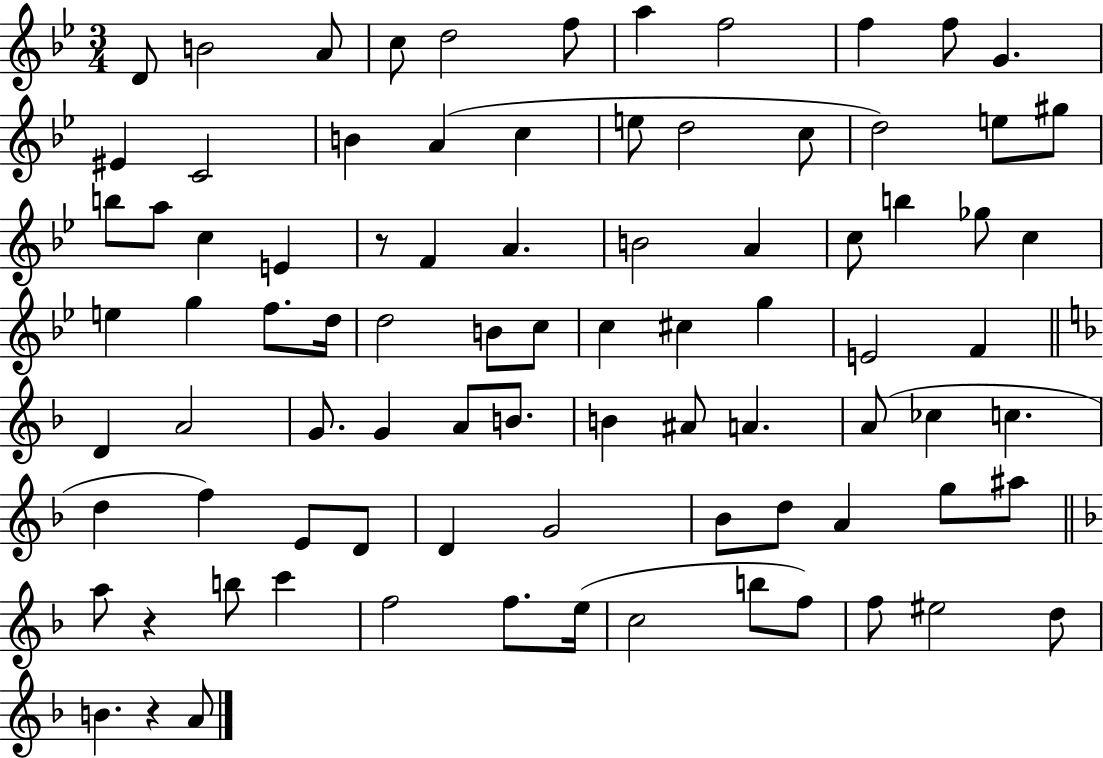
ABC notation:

X:1
T:
M:3/4
L:1/8
K:Bb
D =B4 A | c d4 f | a2 f4 | f2 f G3 |
^E2 C4 | =B2 (A2 c2 | =e d4 c | d4) =e ^g |
=b a c2 =E2 | z F2 A3 | =B4 A2 | c =b2 _g c2 |
=e2 g2 f3/2 d/2 | d4 =B c | c2 ^c2 g2 | =E4 F2 ||
K:F
D2 A4 | G3/2 G2 A =B3/2 | =B2 ^A =A3 | (A _c2 =c3 |
d2 f2) E D | D2 G4 | B d A2 g ^a ||
K:Dm
a z2 =b c'2 | f4 f3/2 (e/2 | c4 =b f) | f ^e4 d |
=B3 z2 A |]